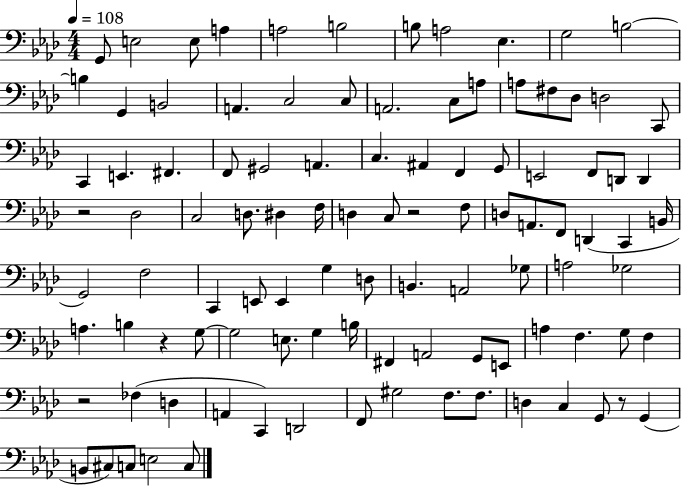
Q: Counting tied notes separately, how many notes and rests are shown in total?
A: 103